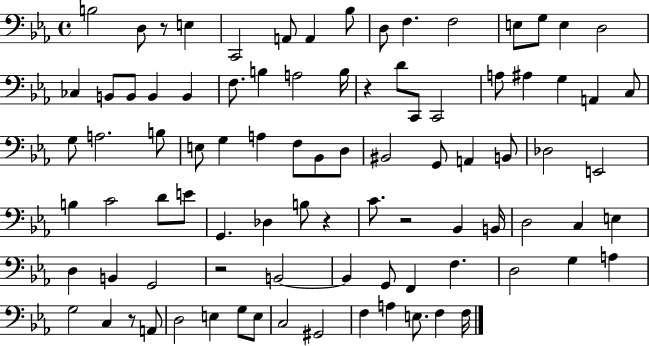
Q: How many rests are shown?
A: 6